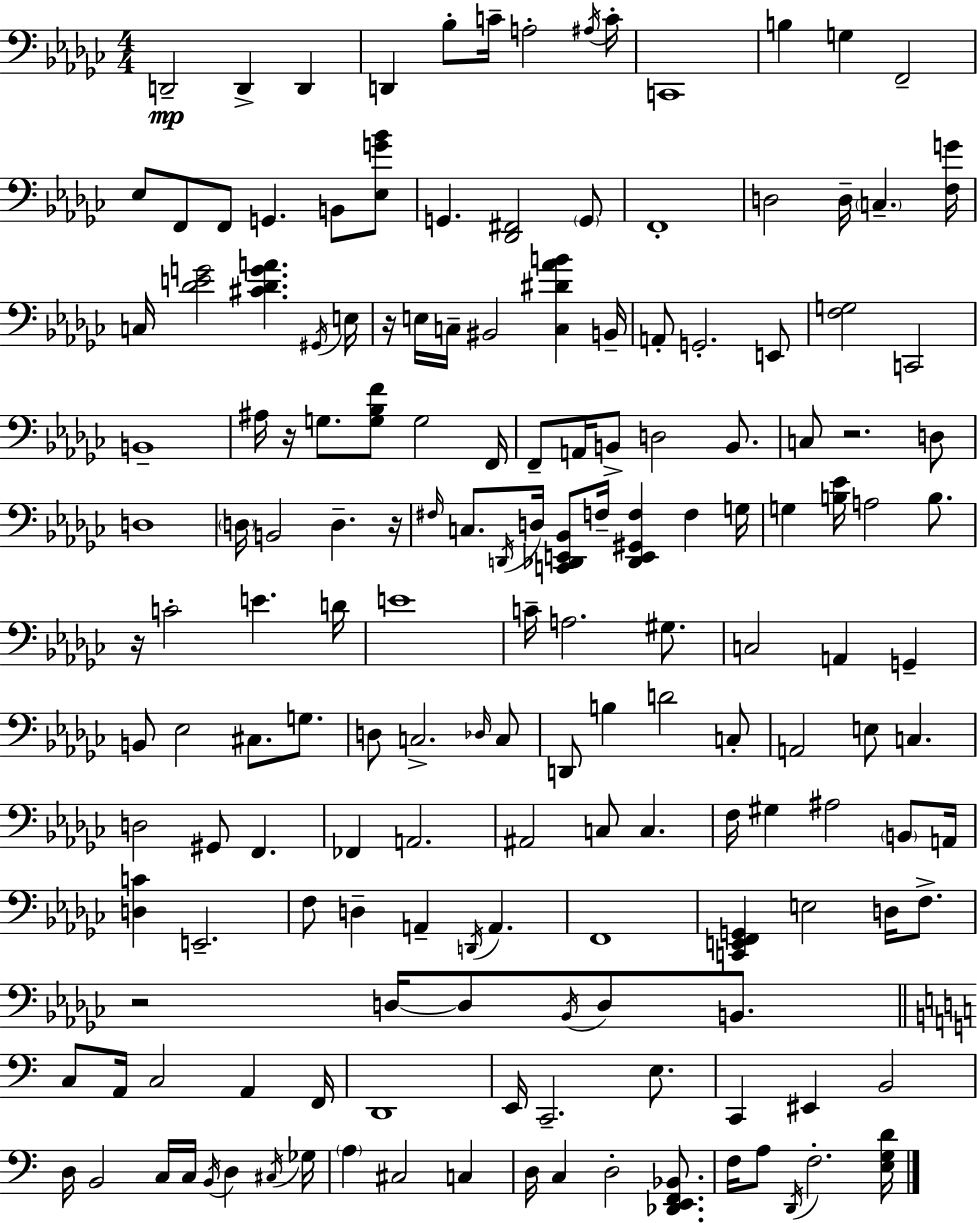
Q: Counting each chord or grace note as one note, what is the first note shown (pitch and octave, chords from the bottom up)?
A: D2